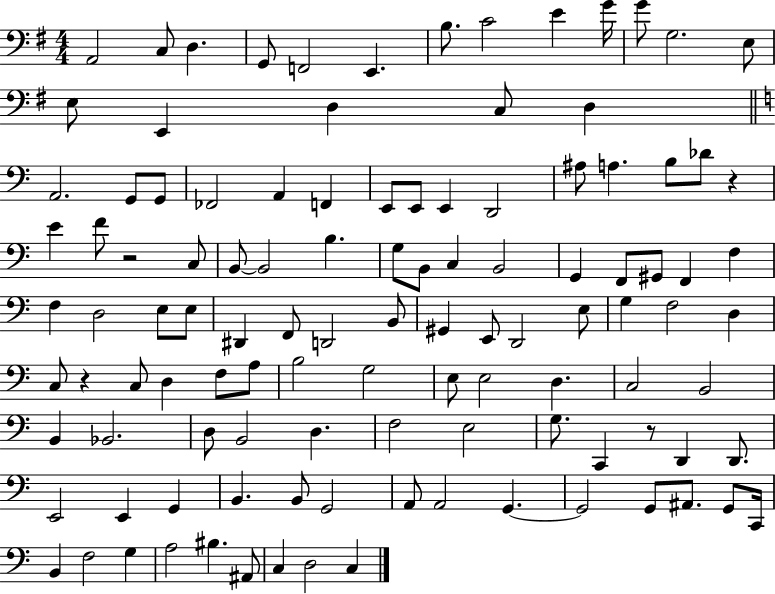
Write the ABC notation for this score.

X:1
T:
M:4/4
L:1/8
K:G clef=bass
A,,4 C, D,3 | G,, =F,,4 E,,3 | B,3/2 C4 E2 G/2 | G G,6 E, |
E, E,,2 D,2 C, D,2 ||
K:C clef=bass
A,,6 G,, G,, | _F,,4 A,,2 =F,,2 | E,, E,, E,,2 D,,4 | ^A, =A,3 B, _D z2 |
E2 F z4 C, | B,,- B,,4 B,3 | G, B,, C,2 B,,4 | G,,2 F,, ^G,, F,,2 F,2 |
F,2 D,4 E, E, | ^D,,2 F,, =D,,4 B,, | ^G,,2 E,, D,,4 E, | G,2 F,4 D,2 |
C, z2 C, D,2 F, A, | B,4 G,4 | E, E,4 D,3 | C,4 B,,4 |
B,,2 _B,,6 | D, B,,4 D,3 | F,4 E,4 | G,3/2 C,,2 z D,,2 D,,3/2 |
E,,4 E,,2 G,,2 | B,,3 B,, G,,4 | A,, A,,4 G,,3- | G,,4 G,, ^A,,3/2 G,, C,,/2 |
B,,2 F,4 G,2 | A,4 ^B,3 ^A,, | C,2 D,4 C,2 |]